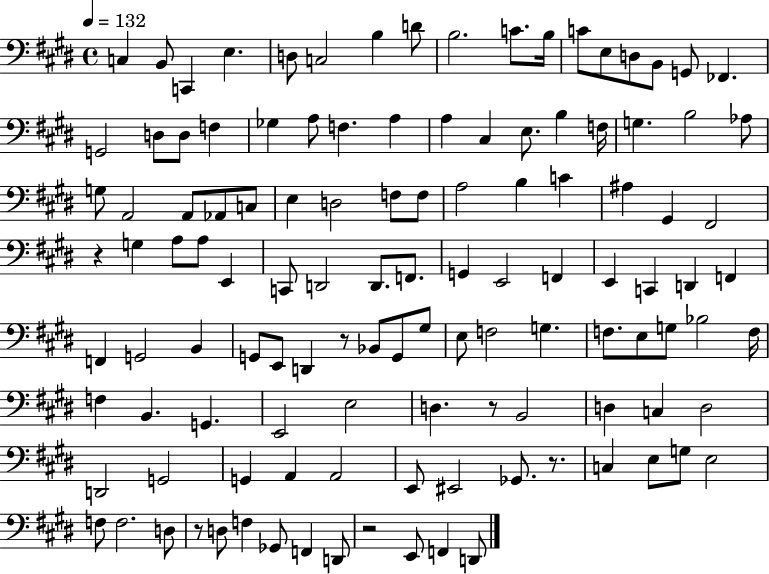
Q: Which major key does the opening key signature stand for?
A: E major